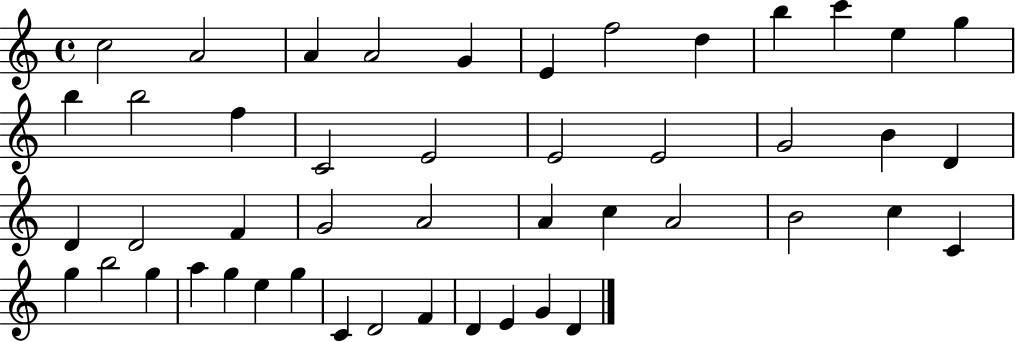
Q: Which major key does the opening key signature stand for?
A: C major